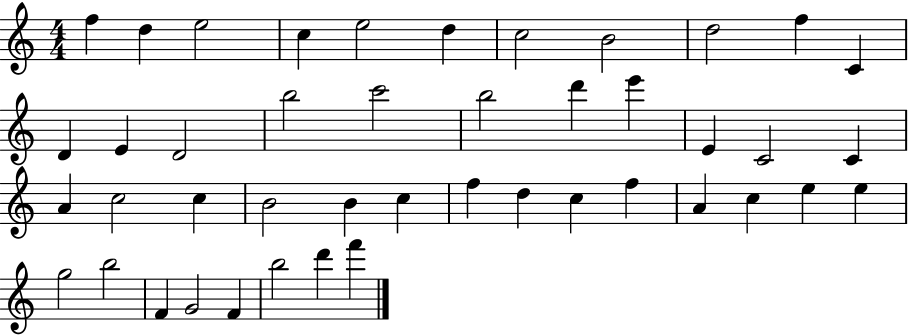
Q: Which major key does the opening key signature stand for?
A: C major